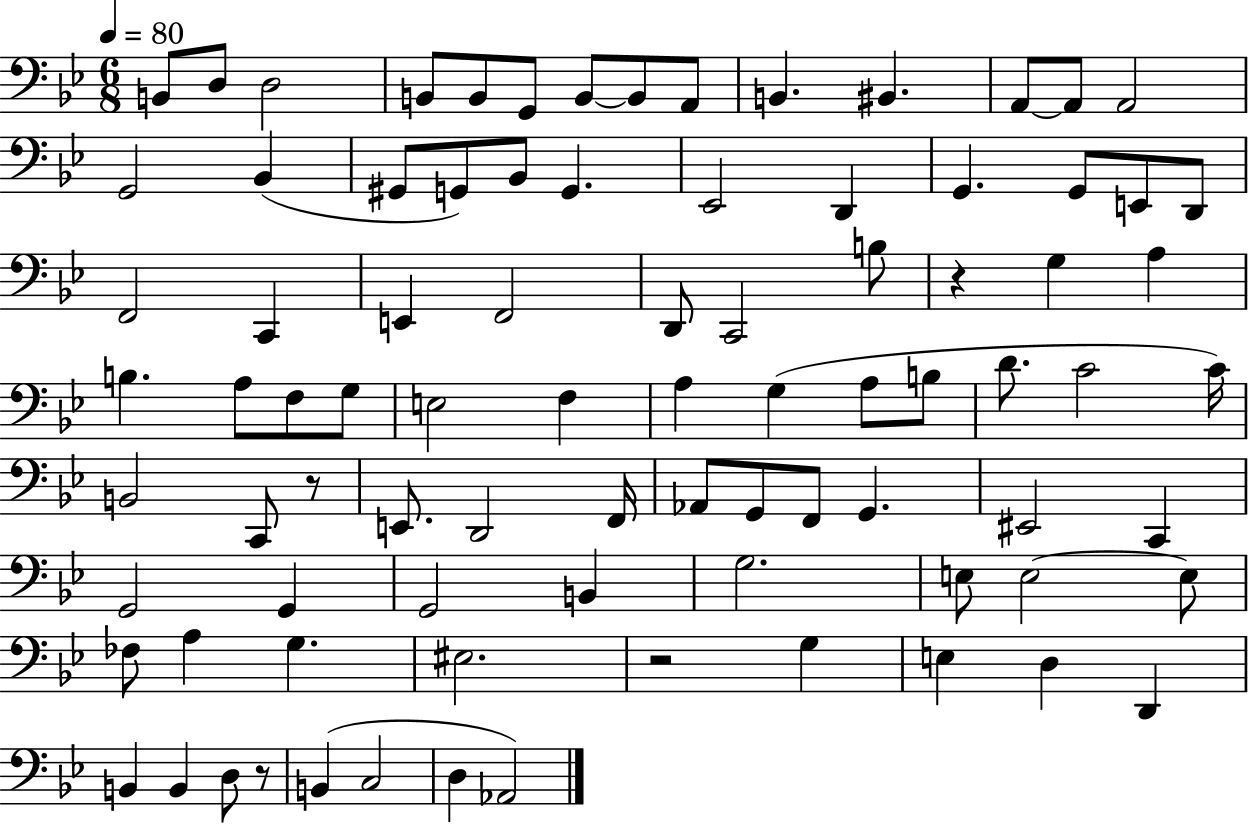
{
  \clef bass
  \numericTimeSignature
  \time 6/8
  \key bes \major
  \tempo 4 = 80
  b,8 d8 d2 | b,8 b,8 g,8 b,8~ b,8 a,8 | b,4. bis,4. | a,8~ a,8 a,2 | \break g,2 bes,4( | gis,8 g,8) bes,8 g,4. | ees,2 d,4 | g,4. g,8 e,8 d,8 | \break f,2 c,4 | e,4 f,2 | d,8 c,2 b8 | r4 g4 a4 | \break b4. a8 f8 g8 | e2 f4 | a4 g4( a8 b8 | d'8. c'2 c'16) | \break b,2 c,8 r8 | e,8. d,2 f,16 | aes,8 g,8 f,8 g,4. | eis,2 c,4 | \break g,2 g,4 | g,2 b,4 | g2. | e8 e2~ e8 | \break fes8 a4 g4. | eis2. | r2 g4 | e4 d4 d,4 | \break b,4 b,4 d8 r8 | b,4( c2 | d4 aes,2) | \bar "|."
}